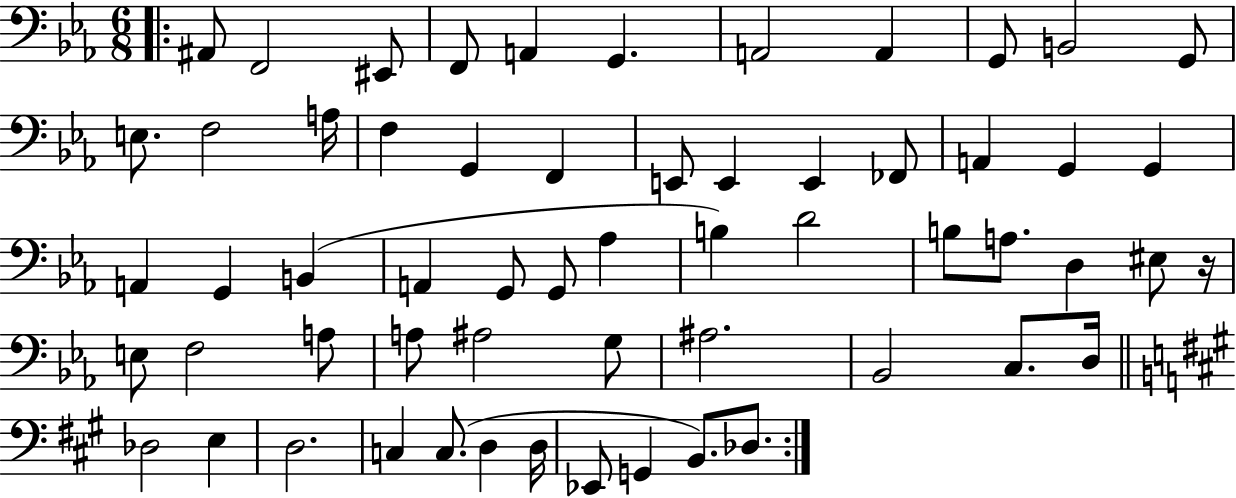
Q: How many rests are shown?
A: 1